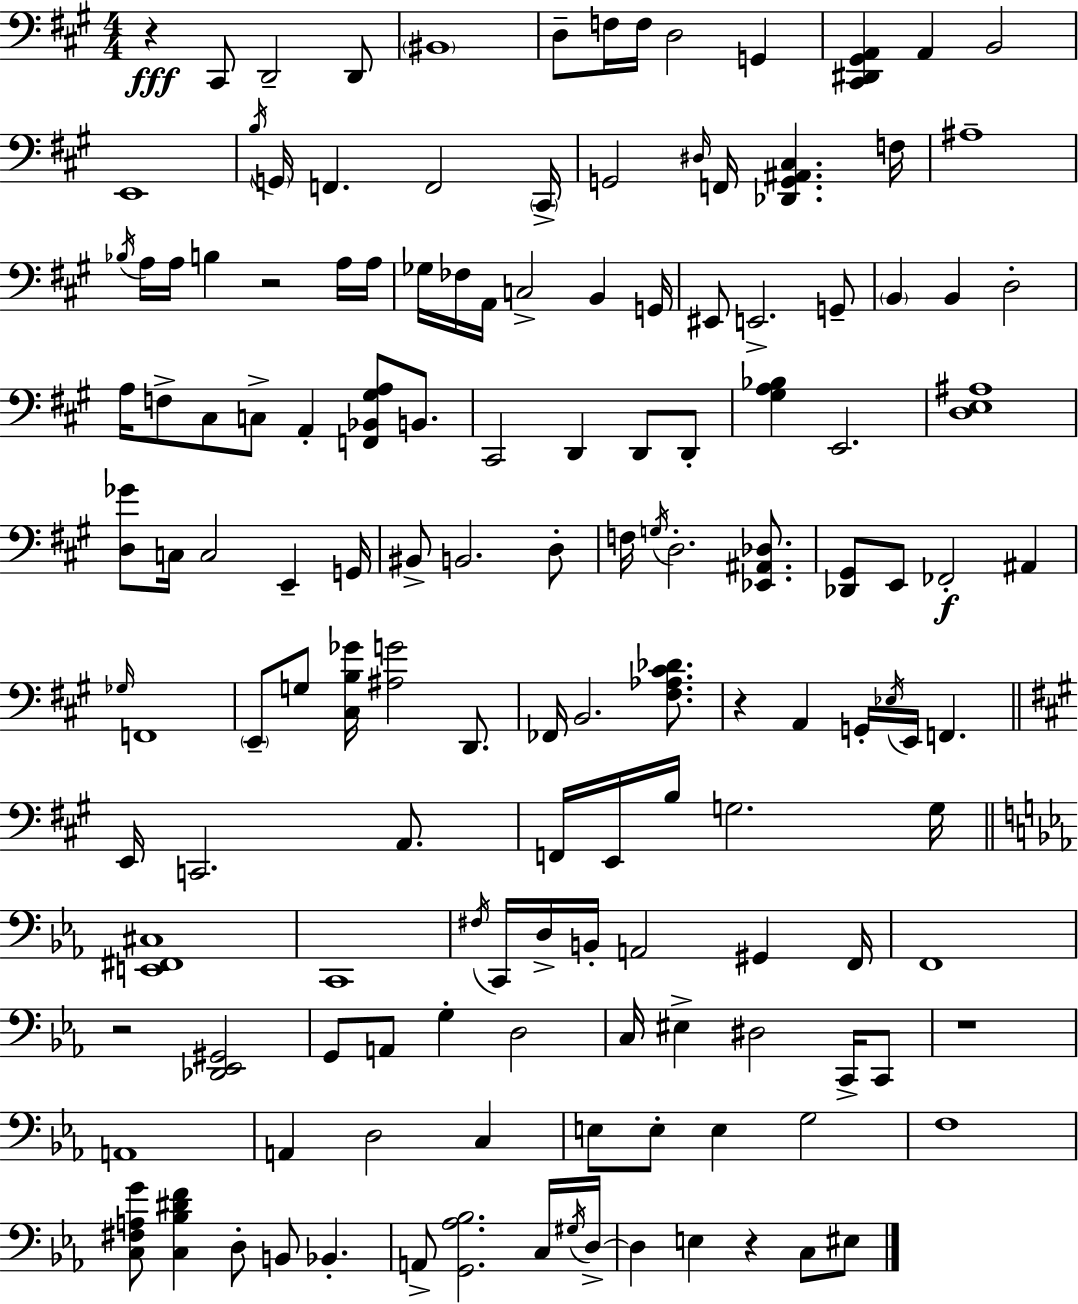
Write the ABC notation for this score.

X:1
T:
M:4/4
L:1/8
K:A clef=bass
!fff!z2 C,, !tenuto!D,,4 D,, | ^B,,8 | !tenuto!D, =F,/2 =F,/2 D,4 =G,,2 | [C,,^D,,G,,A,,]2 A,,2 B,,4 |
E,,8 | {/B,/2} =G,,/2 =F,,3 =F,,4 !accent!C,,/2 | =G,,4 {^D,/2} =F,,/2 [_D,,=G,,^A,,C,]3 =F,/2 | !tenuto!^A,8 |
{/_B,/2} A,/2 A,/2 =B,2 z4 A,/2 A,/2 | _G,/2 _F,/2 A,,/2 !accent!=C,4 B,,2 =G,,/2 | ^E,, !accent!=E,,6 !tenuto!=G,, | B,,2 B,,2 .D,4 |
A,/2 !accent!=F, C, !accent!=C, .A,,2 [=F,,_B,,G,A,] =B,,3/2 | C,,4 D,,2 D,, .D,, | [G,A,_B,]2 E,,6 | [D,E,^A,]8 |
[D,_G] =C,/2 =C,4 !tenuto!E,,2 =G,,/2 | !accent!^B,, =B,,6 .D, | =F,/2 {/=G,/2} .D,6 [_E,,^A,,_D,]3/2 | [_D,,G,,] E,, !f!._F,,4 ^A,,2 |
{_G,/2} =F,,8 | !tenuto!E,, =G, [C,B,_G]/2 [^A,=G]4 D,,3/2 | _F,,/2 B,,6 [^F,_A,C_D]3/2 | z2 A,,2 .=G,,/2 {/_E,/2} =E,,/2 =F,,3 ||
K:A clef=bass
E,,/2 =C,,6 A,,3/2 | =F,,/2 E,,/2 B,/2 =G,6 =G,/2 ||
K:Eb clef=bass
[=E,,^F,,^C,]8 | C,,8 | {/^F,/2} C,,/2 !accent!D,/2 .=B,,/2 =A,,4 ^G,,2 =F,,/2 | F,,8 |
z4 [_D,,E,,^G,,]4 | G,, =A,, .G,2 D,4 | C,/2 !accent!^E,2 ^D,4 !accent!C,,/2 C,, | z8 |
=A,,8 | =A,,2 D,4 C,2 | =E, .=E, =E,2 G,4 | F,8 |
[C,^F,=A,G] [C,B,^D=F]2 .=D, =B,, ._B,,3 | !accent!=A,, [G,,_A,B,]6 C,/2 {/^G,/2} !accent!D,/2- | D,2 =E,2 z2 C, ^E, |]